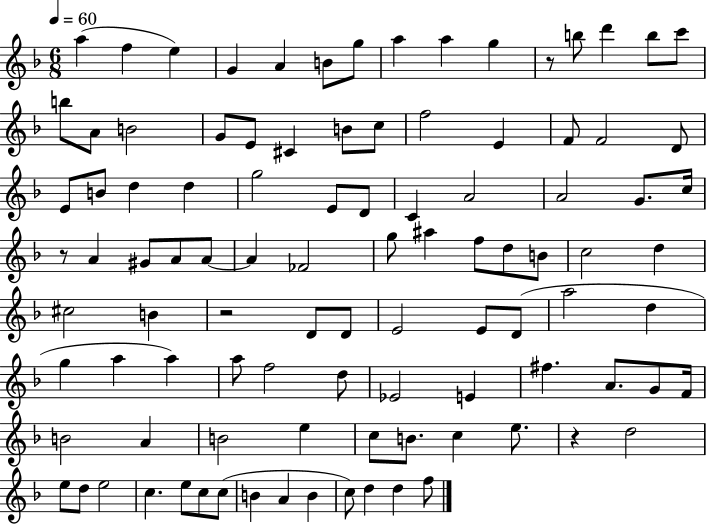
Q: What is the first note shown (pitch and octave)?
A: A5